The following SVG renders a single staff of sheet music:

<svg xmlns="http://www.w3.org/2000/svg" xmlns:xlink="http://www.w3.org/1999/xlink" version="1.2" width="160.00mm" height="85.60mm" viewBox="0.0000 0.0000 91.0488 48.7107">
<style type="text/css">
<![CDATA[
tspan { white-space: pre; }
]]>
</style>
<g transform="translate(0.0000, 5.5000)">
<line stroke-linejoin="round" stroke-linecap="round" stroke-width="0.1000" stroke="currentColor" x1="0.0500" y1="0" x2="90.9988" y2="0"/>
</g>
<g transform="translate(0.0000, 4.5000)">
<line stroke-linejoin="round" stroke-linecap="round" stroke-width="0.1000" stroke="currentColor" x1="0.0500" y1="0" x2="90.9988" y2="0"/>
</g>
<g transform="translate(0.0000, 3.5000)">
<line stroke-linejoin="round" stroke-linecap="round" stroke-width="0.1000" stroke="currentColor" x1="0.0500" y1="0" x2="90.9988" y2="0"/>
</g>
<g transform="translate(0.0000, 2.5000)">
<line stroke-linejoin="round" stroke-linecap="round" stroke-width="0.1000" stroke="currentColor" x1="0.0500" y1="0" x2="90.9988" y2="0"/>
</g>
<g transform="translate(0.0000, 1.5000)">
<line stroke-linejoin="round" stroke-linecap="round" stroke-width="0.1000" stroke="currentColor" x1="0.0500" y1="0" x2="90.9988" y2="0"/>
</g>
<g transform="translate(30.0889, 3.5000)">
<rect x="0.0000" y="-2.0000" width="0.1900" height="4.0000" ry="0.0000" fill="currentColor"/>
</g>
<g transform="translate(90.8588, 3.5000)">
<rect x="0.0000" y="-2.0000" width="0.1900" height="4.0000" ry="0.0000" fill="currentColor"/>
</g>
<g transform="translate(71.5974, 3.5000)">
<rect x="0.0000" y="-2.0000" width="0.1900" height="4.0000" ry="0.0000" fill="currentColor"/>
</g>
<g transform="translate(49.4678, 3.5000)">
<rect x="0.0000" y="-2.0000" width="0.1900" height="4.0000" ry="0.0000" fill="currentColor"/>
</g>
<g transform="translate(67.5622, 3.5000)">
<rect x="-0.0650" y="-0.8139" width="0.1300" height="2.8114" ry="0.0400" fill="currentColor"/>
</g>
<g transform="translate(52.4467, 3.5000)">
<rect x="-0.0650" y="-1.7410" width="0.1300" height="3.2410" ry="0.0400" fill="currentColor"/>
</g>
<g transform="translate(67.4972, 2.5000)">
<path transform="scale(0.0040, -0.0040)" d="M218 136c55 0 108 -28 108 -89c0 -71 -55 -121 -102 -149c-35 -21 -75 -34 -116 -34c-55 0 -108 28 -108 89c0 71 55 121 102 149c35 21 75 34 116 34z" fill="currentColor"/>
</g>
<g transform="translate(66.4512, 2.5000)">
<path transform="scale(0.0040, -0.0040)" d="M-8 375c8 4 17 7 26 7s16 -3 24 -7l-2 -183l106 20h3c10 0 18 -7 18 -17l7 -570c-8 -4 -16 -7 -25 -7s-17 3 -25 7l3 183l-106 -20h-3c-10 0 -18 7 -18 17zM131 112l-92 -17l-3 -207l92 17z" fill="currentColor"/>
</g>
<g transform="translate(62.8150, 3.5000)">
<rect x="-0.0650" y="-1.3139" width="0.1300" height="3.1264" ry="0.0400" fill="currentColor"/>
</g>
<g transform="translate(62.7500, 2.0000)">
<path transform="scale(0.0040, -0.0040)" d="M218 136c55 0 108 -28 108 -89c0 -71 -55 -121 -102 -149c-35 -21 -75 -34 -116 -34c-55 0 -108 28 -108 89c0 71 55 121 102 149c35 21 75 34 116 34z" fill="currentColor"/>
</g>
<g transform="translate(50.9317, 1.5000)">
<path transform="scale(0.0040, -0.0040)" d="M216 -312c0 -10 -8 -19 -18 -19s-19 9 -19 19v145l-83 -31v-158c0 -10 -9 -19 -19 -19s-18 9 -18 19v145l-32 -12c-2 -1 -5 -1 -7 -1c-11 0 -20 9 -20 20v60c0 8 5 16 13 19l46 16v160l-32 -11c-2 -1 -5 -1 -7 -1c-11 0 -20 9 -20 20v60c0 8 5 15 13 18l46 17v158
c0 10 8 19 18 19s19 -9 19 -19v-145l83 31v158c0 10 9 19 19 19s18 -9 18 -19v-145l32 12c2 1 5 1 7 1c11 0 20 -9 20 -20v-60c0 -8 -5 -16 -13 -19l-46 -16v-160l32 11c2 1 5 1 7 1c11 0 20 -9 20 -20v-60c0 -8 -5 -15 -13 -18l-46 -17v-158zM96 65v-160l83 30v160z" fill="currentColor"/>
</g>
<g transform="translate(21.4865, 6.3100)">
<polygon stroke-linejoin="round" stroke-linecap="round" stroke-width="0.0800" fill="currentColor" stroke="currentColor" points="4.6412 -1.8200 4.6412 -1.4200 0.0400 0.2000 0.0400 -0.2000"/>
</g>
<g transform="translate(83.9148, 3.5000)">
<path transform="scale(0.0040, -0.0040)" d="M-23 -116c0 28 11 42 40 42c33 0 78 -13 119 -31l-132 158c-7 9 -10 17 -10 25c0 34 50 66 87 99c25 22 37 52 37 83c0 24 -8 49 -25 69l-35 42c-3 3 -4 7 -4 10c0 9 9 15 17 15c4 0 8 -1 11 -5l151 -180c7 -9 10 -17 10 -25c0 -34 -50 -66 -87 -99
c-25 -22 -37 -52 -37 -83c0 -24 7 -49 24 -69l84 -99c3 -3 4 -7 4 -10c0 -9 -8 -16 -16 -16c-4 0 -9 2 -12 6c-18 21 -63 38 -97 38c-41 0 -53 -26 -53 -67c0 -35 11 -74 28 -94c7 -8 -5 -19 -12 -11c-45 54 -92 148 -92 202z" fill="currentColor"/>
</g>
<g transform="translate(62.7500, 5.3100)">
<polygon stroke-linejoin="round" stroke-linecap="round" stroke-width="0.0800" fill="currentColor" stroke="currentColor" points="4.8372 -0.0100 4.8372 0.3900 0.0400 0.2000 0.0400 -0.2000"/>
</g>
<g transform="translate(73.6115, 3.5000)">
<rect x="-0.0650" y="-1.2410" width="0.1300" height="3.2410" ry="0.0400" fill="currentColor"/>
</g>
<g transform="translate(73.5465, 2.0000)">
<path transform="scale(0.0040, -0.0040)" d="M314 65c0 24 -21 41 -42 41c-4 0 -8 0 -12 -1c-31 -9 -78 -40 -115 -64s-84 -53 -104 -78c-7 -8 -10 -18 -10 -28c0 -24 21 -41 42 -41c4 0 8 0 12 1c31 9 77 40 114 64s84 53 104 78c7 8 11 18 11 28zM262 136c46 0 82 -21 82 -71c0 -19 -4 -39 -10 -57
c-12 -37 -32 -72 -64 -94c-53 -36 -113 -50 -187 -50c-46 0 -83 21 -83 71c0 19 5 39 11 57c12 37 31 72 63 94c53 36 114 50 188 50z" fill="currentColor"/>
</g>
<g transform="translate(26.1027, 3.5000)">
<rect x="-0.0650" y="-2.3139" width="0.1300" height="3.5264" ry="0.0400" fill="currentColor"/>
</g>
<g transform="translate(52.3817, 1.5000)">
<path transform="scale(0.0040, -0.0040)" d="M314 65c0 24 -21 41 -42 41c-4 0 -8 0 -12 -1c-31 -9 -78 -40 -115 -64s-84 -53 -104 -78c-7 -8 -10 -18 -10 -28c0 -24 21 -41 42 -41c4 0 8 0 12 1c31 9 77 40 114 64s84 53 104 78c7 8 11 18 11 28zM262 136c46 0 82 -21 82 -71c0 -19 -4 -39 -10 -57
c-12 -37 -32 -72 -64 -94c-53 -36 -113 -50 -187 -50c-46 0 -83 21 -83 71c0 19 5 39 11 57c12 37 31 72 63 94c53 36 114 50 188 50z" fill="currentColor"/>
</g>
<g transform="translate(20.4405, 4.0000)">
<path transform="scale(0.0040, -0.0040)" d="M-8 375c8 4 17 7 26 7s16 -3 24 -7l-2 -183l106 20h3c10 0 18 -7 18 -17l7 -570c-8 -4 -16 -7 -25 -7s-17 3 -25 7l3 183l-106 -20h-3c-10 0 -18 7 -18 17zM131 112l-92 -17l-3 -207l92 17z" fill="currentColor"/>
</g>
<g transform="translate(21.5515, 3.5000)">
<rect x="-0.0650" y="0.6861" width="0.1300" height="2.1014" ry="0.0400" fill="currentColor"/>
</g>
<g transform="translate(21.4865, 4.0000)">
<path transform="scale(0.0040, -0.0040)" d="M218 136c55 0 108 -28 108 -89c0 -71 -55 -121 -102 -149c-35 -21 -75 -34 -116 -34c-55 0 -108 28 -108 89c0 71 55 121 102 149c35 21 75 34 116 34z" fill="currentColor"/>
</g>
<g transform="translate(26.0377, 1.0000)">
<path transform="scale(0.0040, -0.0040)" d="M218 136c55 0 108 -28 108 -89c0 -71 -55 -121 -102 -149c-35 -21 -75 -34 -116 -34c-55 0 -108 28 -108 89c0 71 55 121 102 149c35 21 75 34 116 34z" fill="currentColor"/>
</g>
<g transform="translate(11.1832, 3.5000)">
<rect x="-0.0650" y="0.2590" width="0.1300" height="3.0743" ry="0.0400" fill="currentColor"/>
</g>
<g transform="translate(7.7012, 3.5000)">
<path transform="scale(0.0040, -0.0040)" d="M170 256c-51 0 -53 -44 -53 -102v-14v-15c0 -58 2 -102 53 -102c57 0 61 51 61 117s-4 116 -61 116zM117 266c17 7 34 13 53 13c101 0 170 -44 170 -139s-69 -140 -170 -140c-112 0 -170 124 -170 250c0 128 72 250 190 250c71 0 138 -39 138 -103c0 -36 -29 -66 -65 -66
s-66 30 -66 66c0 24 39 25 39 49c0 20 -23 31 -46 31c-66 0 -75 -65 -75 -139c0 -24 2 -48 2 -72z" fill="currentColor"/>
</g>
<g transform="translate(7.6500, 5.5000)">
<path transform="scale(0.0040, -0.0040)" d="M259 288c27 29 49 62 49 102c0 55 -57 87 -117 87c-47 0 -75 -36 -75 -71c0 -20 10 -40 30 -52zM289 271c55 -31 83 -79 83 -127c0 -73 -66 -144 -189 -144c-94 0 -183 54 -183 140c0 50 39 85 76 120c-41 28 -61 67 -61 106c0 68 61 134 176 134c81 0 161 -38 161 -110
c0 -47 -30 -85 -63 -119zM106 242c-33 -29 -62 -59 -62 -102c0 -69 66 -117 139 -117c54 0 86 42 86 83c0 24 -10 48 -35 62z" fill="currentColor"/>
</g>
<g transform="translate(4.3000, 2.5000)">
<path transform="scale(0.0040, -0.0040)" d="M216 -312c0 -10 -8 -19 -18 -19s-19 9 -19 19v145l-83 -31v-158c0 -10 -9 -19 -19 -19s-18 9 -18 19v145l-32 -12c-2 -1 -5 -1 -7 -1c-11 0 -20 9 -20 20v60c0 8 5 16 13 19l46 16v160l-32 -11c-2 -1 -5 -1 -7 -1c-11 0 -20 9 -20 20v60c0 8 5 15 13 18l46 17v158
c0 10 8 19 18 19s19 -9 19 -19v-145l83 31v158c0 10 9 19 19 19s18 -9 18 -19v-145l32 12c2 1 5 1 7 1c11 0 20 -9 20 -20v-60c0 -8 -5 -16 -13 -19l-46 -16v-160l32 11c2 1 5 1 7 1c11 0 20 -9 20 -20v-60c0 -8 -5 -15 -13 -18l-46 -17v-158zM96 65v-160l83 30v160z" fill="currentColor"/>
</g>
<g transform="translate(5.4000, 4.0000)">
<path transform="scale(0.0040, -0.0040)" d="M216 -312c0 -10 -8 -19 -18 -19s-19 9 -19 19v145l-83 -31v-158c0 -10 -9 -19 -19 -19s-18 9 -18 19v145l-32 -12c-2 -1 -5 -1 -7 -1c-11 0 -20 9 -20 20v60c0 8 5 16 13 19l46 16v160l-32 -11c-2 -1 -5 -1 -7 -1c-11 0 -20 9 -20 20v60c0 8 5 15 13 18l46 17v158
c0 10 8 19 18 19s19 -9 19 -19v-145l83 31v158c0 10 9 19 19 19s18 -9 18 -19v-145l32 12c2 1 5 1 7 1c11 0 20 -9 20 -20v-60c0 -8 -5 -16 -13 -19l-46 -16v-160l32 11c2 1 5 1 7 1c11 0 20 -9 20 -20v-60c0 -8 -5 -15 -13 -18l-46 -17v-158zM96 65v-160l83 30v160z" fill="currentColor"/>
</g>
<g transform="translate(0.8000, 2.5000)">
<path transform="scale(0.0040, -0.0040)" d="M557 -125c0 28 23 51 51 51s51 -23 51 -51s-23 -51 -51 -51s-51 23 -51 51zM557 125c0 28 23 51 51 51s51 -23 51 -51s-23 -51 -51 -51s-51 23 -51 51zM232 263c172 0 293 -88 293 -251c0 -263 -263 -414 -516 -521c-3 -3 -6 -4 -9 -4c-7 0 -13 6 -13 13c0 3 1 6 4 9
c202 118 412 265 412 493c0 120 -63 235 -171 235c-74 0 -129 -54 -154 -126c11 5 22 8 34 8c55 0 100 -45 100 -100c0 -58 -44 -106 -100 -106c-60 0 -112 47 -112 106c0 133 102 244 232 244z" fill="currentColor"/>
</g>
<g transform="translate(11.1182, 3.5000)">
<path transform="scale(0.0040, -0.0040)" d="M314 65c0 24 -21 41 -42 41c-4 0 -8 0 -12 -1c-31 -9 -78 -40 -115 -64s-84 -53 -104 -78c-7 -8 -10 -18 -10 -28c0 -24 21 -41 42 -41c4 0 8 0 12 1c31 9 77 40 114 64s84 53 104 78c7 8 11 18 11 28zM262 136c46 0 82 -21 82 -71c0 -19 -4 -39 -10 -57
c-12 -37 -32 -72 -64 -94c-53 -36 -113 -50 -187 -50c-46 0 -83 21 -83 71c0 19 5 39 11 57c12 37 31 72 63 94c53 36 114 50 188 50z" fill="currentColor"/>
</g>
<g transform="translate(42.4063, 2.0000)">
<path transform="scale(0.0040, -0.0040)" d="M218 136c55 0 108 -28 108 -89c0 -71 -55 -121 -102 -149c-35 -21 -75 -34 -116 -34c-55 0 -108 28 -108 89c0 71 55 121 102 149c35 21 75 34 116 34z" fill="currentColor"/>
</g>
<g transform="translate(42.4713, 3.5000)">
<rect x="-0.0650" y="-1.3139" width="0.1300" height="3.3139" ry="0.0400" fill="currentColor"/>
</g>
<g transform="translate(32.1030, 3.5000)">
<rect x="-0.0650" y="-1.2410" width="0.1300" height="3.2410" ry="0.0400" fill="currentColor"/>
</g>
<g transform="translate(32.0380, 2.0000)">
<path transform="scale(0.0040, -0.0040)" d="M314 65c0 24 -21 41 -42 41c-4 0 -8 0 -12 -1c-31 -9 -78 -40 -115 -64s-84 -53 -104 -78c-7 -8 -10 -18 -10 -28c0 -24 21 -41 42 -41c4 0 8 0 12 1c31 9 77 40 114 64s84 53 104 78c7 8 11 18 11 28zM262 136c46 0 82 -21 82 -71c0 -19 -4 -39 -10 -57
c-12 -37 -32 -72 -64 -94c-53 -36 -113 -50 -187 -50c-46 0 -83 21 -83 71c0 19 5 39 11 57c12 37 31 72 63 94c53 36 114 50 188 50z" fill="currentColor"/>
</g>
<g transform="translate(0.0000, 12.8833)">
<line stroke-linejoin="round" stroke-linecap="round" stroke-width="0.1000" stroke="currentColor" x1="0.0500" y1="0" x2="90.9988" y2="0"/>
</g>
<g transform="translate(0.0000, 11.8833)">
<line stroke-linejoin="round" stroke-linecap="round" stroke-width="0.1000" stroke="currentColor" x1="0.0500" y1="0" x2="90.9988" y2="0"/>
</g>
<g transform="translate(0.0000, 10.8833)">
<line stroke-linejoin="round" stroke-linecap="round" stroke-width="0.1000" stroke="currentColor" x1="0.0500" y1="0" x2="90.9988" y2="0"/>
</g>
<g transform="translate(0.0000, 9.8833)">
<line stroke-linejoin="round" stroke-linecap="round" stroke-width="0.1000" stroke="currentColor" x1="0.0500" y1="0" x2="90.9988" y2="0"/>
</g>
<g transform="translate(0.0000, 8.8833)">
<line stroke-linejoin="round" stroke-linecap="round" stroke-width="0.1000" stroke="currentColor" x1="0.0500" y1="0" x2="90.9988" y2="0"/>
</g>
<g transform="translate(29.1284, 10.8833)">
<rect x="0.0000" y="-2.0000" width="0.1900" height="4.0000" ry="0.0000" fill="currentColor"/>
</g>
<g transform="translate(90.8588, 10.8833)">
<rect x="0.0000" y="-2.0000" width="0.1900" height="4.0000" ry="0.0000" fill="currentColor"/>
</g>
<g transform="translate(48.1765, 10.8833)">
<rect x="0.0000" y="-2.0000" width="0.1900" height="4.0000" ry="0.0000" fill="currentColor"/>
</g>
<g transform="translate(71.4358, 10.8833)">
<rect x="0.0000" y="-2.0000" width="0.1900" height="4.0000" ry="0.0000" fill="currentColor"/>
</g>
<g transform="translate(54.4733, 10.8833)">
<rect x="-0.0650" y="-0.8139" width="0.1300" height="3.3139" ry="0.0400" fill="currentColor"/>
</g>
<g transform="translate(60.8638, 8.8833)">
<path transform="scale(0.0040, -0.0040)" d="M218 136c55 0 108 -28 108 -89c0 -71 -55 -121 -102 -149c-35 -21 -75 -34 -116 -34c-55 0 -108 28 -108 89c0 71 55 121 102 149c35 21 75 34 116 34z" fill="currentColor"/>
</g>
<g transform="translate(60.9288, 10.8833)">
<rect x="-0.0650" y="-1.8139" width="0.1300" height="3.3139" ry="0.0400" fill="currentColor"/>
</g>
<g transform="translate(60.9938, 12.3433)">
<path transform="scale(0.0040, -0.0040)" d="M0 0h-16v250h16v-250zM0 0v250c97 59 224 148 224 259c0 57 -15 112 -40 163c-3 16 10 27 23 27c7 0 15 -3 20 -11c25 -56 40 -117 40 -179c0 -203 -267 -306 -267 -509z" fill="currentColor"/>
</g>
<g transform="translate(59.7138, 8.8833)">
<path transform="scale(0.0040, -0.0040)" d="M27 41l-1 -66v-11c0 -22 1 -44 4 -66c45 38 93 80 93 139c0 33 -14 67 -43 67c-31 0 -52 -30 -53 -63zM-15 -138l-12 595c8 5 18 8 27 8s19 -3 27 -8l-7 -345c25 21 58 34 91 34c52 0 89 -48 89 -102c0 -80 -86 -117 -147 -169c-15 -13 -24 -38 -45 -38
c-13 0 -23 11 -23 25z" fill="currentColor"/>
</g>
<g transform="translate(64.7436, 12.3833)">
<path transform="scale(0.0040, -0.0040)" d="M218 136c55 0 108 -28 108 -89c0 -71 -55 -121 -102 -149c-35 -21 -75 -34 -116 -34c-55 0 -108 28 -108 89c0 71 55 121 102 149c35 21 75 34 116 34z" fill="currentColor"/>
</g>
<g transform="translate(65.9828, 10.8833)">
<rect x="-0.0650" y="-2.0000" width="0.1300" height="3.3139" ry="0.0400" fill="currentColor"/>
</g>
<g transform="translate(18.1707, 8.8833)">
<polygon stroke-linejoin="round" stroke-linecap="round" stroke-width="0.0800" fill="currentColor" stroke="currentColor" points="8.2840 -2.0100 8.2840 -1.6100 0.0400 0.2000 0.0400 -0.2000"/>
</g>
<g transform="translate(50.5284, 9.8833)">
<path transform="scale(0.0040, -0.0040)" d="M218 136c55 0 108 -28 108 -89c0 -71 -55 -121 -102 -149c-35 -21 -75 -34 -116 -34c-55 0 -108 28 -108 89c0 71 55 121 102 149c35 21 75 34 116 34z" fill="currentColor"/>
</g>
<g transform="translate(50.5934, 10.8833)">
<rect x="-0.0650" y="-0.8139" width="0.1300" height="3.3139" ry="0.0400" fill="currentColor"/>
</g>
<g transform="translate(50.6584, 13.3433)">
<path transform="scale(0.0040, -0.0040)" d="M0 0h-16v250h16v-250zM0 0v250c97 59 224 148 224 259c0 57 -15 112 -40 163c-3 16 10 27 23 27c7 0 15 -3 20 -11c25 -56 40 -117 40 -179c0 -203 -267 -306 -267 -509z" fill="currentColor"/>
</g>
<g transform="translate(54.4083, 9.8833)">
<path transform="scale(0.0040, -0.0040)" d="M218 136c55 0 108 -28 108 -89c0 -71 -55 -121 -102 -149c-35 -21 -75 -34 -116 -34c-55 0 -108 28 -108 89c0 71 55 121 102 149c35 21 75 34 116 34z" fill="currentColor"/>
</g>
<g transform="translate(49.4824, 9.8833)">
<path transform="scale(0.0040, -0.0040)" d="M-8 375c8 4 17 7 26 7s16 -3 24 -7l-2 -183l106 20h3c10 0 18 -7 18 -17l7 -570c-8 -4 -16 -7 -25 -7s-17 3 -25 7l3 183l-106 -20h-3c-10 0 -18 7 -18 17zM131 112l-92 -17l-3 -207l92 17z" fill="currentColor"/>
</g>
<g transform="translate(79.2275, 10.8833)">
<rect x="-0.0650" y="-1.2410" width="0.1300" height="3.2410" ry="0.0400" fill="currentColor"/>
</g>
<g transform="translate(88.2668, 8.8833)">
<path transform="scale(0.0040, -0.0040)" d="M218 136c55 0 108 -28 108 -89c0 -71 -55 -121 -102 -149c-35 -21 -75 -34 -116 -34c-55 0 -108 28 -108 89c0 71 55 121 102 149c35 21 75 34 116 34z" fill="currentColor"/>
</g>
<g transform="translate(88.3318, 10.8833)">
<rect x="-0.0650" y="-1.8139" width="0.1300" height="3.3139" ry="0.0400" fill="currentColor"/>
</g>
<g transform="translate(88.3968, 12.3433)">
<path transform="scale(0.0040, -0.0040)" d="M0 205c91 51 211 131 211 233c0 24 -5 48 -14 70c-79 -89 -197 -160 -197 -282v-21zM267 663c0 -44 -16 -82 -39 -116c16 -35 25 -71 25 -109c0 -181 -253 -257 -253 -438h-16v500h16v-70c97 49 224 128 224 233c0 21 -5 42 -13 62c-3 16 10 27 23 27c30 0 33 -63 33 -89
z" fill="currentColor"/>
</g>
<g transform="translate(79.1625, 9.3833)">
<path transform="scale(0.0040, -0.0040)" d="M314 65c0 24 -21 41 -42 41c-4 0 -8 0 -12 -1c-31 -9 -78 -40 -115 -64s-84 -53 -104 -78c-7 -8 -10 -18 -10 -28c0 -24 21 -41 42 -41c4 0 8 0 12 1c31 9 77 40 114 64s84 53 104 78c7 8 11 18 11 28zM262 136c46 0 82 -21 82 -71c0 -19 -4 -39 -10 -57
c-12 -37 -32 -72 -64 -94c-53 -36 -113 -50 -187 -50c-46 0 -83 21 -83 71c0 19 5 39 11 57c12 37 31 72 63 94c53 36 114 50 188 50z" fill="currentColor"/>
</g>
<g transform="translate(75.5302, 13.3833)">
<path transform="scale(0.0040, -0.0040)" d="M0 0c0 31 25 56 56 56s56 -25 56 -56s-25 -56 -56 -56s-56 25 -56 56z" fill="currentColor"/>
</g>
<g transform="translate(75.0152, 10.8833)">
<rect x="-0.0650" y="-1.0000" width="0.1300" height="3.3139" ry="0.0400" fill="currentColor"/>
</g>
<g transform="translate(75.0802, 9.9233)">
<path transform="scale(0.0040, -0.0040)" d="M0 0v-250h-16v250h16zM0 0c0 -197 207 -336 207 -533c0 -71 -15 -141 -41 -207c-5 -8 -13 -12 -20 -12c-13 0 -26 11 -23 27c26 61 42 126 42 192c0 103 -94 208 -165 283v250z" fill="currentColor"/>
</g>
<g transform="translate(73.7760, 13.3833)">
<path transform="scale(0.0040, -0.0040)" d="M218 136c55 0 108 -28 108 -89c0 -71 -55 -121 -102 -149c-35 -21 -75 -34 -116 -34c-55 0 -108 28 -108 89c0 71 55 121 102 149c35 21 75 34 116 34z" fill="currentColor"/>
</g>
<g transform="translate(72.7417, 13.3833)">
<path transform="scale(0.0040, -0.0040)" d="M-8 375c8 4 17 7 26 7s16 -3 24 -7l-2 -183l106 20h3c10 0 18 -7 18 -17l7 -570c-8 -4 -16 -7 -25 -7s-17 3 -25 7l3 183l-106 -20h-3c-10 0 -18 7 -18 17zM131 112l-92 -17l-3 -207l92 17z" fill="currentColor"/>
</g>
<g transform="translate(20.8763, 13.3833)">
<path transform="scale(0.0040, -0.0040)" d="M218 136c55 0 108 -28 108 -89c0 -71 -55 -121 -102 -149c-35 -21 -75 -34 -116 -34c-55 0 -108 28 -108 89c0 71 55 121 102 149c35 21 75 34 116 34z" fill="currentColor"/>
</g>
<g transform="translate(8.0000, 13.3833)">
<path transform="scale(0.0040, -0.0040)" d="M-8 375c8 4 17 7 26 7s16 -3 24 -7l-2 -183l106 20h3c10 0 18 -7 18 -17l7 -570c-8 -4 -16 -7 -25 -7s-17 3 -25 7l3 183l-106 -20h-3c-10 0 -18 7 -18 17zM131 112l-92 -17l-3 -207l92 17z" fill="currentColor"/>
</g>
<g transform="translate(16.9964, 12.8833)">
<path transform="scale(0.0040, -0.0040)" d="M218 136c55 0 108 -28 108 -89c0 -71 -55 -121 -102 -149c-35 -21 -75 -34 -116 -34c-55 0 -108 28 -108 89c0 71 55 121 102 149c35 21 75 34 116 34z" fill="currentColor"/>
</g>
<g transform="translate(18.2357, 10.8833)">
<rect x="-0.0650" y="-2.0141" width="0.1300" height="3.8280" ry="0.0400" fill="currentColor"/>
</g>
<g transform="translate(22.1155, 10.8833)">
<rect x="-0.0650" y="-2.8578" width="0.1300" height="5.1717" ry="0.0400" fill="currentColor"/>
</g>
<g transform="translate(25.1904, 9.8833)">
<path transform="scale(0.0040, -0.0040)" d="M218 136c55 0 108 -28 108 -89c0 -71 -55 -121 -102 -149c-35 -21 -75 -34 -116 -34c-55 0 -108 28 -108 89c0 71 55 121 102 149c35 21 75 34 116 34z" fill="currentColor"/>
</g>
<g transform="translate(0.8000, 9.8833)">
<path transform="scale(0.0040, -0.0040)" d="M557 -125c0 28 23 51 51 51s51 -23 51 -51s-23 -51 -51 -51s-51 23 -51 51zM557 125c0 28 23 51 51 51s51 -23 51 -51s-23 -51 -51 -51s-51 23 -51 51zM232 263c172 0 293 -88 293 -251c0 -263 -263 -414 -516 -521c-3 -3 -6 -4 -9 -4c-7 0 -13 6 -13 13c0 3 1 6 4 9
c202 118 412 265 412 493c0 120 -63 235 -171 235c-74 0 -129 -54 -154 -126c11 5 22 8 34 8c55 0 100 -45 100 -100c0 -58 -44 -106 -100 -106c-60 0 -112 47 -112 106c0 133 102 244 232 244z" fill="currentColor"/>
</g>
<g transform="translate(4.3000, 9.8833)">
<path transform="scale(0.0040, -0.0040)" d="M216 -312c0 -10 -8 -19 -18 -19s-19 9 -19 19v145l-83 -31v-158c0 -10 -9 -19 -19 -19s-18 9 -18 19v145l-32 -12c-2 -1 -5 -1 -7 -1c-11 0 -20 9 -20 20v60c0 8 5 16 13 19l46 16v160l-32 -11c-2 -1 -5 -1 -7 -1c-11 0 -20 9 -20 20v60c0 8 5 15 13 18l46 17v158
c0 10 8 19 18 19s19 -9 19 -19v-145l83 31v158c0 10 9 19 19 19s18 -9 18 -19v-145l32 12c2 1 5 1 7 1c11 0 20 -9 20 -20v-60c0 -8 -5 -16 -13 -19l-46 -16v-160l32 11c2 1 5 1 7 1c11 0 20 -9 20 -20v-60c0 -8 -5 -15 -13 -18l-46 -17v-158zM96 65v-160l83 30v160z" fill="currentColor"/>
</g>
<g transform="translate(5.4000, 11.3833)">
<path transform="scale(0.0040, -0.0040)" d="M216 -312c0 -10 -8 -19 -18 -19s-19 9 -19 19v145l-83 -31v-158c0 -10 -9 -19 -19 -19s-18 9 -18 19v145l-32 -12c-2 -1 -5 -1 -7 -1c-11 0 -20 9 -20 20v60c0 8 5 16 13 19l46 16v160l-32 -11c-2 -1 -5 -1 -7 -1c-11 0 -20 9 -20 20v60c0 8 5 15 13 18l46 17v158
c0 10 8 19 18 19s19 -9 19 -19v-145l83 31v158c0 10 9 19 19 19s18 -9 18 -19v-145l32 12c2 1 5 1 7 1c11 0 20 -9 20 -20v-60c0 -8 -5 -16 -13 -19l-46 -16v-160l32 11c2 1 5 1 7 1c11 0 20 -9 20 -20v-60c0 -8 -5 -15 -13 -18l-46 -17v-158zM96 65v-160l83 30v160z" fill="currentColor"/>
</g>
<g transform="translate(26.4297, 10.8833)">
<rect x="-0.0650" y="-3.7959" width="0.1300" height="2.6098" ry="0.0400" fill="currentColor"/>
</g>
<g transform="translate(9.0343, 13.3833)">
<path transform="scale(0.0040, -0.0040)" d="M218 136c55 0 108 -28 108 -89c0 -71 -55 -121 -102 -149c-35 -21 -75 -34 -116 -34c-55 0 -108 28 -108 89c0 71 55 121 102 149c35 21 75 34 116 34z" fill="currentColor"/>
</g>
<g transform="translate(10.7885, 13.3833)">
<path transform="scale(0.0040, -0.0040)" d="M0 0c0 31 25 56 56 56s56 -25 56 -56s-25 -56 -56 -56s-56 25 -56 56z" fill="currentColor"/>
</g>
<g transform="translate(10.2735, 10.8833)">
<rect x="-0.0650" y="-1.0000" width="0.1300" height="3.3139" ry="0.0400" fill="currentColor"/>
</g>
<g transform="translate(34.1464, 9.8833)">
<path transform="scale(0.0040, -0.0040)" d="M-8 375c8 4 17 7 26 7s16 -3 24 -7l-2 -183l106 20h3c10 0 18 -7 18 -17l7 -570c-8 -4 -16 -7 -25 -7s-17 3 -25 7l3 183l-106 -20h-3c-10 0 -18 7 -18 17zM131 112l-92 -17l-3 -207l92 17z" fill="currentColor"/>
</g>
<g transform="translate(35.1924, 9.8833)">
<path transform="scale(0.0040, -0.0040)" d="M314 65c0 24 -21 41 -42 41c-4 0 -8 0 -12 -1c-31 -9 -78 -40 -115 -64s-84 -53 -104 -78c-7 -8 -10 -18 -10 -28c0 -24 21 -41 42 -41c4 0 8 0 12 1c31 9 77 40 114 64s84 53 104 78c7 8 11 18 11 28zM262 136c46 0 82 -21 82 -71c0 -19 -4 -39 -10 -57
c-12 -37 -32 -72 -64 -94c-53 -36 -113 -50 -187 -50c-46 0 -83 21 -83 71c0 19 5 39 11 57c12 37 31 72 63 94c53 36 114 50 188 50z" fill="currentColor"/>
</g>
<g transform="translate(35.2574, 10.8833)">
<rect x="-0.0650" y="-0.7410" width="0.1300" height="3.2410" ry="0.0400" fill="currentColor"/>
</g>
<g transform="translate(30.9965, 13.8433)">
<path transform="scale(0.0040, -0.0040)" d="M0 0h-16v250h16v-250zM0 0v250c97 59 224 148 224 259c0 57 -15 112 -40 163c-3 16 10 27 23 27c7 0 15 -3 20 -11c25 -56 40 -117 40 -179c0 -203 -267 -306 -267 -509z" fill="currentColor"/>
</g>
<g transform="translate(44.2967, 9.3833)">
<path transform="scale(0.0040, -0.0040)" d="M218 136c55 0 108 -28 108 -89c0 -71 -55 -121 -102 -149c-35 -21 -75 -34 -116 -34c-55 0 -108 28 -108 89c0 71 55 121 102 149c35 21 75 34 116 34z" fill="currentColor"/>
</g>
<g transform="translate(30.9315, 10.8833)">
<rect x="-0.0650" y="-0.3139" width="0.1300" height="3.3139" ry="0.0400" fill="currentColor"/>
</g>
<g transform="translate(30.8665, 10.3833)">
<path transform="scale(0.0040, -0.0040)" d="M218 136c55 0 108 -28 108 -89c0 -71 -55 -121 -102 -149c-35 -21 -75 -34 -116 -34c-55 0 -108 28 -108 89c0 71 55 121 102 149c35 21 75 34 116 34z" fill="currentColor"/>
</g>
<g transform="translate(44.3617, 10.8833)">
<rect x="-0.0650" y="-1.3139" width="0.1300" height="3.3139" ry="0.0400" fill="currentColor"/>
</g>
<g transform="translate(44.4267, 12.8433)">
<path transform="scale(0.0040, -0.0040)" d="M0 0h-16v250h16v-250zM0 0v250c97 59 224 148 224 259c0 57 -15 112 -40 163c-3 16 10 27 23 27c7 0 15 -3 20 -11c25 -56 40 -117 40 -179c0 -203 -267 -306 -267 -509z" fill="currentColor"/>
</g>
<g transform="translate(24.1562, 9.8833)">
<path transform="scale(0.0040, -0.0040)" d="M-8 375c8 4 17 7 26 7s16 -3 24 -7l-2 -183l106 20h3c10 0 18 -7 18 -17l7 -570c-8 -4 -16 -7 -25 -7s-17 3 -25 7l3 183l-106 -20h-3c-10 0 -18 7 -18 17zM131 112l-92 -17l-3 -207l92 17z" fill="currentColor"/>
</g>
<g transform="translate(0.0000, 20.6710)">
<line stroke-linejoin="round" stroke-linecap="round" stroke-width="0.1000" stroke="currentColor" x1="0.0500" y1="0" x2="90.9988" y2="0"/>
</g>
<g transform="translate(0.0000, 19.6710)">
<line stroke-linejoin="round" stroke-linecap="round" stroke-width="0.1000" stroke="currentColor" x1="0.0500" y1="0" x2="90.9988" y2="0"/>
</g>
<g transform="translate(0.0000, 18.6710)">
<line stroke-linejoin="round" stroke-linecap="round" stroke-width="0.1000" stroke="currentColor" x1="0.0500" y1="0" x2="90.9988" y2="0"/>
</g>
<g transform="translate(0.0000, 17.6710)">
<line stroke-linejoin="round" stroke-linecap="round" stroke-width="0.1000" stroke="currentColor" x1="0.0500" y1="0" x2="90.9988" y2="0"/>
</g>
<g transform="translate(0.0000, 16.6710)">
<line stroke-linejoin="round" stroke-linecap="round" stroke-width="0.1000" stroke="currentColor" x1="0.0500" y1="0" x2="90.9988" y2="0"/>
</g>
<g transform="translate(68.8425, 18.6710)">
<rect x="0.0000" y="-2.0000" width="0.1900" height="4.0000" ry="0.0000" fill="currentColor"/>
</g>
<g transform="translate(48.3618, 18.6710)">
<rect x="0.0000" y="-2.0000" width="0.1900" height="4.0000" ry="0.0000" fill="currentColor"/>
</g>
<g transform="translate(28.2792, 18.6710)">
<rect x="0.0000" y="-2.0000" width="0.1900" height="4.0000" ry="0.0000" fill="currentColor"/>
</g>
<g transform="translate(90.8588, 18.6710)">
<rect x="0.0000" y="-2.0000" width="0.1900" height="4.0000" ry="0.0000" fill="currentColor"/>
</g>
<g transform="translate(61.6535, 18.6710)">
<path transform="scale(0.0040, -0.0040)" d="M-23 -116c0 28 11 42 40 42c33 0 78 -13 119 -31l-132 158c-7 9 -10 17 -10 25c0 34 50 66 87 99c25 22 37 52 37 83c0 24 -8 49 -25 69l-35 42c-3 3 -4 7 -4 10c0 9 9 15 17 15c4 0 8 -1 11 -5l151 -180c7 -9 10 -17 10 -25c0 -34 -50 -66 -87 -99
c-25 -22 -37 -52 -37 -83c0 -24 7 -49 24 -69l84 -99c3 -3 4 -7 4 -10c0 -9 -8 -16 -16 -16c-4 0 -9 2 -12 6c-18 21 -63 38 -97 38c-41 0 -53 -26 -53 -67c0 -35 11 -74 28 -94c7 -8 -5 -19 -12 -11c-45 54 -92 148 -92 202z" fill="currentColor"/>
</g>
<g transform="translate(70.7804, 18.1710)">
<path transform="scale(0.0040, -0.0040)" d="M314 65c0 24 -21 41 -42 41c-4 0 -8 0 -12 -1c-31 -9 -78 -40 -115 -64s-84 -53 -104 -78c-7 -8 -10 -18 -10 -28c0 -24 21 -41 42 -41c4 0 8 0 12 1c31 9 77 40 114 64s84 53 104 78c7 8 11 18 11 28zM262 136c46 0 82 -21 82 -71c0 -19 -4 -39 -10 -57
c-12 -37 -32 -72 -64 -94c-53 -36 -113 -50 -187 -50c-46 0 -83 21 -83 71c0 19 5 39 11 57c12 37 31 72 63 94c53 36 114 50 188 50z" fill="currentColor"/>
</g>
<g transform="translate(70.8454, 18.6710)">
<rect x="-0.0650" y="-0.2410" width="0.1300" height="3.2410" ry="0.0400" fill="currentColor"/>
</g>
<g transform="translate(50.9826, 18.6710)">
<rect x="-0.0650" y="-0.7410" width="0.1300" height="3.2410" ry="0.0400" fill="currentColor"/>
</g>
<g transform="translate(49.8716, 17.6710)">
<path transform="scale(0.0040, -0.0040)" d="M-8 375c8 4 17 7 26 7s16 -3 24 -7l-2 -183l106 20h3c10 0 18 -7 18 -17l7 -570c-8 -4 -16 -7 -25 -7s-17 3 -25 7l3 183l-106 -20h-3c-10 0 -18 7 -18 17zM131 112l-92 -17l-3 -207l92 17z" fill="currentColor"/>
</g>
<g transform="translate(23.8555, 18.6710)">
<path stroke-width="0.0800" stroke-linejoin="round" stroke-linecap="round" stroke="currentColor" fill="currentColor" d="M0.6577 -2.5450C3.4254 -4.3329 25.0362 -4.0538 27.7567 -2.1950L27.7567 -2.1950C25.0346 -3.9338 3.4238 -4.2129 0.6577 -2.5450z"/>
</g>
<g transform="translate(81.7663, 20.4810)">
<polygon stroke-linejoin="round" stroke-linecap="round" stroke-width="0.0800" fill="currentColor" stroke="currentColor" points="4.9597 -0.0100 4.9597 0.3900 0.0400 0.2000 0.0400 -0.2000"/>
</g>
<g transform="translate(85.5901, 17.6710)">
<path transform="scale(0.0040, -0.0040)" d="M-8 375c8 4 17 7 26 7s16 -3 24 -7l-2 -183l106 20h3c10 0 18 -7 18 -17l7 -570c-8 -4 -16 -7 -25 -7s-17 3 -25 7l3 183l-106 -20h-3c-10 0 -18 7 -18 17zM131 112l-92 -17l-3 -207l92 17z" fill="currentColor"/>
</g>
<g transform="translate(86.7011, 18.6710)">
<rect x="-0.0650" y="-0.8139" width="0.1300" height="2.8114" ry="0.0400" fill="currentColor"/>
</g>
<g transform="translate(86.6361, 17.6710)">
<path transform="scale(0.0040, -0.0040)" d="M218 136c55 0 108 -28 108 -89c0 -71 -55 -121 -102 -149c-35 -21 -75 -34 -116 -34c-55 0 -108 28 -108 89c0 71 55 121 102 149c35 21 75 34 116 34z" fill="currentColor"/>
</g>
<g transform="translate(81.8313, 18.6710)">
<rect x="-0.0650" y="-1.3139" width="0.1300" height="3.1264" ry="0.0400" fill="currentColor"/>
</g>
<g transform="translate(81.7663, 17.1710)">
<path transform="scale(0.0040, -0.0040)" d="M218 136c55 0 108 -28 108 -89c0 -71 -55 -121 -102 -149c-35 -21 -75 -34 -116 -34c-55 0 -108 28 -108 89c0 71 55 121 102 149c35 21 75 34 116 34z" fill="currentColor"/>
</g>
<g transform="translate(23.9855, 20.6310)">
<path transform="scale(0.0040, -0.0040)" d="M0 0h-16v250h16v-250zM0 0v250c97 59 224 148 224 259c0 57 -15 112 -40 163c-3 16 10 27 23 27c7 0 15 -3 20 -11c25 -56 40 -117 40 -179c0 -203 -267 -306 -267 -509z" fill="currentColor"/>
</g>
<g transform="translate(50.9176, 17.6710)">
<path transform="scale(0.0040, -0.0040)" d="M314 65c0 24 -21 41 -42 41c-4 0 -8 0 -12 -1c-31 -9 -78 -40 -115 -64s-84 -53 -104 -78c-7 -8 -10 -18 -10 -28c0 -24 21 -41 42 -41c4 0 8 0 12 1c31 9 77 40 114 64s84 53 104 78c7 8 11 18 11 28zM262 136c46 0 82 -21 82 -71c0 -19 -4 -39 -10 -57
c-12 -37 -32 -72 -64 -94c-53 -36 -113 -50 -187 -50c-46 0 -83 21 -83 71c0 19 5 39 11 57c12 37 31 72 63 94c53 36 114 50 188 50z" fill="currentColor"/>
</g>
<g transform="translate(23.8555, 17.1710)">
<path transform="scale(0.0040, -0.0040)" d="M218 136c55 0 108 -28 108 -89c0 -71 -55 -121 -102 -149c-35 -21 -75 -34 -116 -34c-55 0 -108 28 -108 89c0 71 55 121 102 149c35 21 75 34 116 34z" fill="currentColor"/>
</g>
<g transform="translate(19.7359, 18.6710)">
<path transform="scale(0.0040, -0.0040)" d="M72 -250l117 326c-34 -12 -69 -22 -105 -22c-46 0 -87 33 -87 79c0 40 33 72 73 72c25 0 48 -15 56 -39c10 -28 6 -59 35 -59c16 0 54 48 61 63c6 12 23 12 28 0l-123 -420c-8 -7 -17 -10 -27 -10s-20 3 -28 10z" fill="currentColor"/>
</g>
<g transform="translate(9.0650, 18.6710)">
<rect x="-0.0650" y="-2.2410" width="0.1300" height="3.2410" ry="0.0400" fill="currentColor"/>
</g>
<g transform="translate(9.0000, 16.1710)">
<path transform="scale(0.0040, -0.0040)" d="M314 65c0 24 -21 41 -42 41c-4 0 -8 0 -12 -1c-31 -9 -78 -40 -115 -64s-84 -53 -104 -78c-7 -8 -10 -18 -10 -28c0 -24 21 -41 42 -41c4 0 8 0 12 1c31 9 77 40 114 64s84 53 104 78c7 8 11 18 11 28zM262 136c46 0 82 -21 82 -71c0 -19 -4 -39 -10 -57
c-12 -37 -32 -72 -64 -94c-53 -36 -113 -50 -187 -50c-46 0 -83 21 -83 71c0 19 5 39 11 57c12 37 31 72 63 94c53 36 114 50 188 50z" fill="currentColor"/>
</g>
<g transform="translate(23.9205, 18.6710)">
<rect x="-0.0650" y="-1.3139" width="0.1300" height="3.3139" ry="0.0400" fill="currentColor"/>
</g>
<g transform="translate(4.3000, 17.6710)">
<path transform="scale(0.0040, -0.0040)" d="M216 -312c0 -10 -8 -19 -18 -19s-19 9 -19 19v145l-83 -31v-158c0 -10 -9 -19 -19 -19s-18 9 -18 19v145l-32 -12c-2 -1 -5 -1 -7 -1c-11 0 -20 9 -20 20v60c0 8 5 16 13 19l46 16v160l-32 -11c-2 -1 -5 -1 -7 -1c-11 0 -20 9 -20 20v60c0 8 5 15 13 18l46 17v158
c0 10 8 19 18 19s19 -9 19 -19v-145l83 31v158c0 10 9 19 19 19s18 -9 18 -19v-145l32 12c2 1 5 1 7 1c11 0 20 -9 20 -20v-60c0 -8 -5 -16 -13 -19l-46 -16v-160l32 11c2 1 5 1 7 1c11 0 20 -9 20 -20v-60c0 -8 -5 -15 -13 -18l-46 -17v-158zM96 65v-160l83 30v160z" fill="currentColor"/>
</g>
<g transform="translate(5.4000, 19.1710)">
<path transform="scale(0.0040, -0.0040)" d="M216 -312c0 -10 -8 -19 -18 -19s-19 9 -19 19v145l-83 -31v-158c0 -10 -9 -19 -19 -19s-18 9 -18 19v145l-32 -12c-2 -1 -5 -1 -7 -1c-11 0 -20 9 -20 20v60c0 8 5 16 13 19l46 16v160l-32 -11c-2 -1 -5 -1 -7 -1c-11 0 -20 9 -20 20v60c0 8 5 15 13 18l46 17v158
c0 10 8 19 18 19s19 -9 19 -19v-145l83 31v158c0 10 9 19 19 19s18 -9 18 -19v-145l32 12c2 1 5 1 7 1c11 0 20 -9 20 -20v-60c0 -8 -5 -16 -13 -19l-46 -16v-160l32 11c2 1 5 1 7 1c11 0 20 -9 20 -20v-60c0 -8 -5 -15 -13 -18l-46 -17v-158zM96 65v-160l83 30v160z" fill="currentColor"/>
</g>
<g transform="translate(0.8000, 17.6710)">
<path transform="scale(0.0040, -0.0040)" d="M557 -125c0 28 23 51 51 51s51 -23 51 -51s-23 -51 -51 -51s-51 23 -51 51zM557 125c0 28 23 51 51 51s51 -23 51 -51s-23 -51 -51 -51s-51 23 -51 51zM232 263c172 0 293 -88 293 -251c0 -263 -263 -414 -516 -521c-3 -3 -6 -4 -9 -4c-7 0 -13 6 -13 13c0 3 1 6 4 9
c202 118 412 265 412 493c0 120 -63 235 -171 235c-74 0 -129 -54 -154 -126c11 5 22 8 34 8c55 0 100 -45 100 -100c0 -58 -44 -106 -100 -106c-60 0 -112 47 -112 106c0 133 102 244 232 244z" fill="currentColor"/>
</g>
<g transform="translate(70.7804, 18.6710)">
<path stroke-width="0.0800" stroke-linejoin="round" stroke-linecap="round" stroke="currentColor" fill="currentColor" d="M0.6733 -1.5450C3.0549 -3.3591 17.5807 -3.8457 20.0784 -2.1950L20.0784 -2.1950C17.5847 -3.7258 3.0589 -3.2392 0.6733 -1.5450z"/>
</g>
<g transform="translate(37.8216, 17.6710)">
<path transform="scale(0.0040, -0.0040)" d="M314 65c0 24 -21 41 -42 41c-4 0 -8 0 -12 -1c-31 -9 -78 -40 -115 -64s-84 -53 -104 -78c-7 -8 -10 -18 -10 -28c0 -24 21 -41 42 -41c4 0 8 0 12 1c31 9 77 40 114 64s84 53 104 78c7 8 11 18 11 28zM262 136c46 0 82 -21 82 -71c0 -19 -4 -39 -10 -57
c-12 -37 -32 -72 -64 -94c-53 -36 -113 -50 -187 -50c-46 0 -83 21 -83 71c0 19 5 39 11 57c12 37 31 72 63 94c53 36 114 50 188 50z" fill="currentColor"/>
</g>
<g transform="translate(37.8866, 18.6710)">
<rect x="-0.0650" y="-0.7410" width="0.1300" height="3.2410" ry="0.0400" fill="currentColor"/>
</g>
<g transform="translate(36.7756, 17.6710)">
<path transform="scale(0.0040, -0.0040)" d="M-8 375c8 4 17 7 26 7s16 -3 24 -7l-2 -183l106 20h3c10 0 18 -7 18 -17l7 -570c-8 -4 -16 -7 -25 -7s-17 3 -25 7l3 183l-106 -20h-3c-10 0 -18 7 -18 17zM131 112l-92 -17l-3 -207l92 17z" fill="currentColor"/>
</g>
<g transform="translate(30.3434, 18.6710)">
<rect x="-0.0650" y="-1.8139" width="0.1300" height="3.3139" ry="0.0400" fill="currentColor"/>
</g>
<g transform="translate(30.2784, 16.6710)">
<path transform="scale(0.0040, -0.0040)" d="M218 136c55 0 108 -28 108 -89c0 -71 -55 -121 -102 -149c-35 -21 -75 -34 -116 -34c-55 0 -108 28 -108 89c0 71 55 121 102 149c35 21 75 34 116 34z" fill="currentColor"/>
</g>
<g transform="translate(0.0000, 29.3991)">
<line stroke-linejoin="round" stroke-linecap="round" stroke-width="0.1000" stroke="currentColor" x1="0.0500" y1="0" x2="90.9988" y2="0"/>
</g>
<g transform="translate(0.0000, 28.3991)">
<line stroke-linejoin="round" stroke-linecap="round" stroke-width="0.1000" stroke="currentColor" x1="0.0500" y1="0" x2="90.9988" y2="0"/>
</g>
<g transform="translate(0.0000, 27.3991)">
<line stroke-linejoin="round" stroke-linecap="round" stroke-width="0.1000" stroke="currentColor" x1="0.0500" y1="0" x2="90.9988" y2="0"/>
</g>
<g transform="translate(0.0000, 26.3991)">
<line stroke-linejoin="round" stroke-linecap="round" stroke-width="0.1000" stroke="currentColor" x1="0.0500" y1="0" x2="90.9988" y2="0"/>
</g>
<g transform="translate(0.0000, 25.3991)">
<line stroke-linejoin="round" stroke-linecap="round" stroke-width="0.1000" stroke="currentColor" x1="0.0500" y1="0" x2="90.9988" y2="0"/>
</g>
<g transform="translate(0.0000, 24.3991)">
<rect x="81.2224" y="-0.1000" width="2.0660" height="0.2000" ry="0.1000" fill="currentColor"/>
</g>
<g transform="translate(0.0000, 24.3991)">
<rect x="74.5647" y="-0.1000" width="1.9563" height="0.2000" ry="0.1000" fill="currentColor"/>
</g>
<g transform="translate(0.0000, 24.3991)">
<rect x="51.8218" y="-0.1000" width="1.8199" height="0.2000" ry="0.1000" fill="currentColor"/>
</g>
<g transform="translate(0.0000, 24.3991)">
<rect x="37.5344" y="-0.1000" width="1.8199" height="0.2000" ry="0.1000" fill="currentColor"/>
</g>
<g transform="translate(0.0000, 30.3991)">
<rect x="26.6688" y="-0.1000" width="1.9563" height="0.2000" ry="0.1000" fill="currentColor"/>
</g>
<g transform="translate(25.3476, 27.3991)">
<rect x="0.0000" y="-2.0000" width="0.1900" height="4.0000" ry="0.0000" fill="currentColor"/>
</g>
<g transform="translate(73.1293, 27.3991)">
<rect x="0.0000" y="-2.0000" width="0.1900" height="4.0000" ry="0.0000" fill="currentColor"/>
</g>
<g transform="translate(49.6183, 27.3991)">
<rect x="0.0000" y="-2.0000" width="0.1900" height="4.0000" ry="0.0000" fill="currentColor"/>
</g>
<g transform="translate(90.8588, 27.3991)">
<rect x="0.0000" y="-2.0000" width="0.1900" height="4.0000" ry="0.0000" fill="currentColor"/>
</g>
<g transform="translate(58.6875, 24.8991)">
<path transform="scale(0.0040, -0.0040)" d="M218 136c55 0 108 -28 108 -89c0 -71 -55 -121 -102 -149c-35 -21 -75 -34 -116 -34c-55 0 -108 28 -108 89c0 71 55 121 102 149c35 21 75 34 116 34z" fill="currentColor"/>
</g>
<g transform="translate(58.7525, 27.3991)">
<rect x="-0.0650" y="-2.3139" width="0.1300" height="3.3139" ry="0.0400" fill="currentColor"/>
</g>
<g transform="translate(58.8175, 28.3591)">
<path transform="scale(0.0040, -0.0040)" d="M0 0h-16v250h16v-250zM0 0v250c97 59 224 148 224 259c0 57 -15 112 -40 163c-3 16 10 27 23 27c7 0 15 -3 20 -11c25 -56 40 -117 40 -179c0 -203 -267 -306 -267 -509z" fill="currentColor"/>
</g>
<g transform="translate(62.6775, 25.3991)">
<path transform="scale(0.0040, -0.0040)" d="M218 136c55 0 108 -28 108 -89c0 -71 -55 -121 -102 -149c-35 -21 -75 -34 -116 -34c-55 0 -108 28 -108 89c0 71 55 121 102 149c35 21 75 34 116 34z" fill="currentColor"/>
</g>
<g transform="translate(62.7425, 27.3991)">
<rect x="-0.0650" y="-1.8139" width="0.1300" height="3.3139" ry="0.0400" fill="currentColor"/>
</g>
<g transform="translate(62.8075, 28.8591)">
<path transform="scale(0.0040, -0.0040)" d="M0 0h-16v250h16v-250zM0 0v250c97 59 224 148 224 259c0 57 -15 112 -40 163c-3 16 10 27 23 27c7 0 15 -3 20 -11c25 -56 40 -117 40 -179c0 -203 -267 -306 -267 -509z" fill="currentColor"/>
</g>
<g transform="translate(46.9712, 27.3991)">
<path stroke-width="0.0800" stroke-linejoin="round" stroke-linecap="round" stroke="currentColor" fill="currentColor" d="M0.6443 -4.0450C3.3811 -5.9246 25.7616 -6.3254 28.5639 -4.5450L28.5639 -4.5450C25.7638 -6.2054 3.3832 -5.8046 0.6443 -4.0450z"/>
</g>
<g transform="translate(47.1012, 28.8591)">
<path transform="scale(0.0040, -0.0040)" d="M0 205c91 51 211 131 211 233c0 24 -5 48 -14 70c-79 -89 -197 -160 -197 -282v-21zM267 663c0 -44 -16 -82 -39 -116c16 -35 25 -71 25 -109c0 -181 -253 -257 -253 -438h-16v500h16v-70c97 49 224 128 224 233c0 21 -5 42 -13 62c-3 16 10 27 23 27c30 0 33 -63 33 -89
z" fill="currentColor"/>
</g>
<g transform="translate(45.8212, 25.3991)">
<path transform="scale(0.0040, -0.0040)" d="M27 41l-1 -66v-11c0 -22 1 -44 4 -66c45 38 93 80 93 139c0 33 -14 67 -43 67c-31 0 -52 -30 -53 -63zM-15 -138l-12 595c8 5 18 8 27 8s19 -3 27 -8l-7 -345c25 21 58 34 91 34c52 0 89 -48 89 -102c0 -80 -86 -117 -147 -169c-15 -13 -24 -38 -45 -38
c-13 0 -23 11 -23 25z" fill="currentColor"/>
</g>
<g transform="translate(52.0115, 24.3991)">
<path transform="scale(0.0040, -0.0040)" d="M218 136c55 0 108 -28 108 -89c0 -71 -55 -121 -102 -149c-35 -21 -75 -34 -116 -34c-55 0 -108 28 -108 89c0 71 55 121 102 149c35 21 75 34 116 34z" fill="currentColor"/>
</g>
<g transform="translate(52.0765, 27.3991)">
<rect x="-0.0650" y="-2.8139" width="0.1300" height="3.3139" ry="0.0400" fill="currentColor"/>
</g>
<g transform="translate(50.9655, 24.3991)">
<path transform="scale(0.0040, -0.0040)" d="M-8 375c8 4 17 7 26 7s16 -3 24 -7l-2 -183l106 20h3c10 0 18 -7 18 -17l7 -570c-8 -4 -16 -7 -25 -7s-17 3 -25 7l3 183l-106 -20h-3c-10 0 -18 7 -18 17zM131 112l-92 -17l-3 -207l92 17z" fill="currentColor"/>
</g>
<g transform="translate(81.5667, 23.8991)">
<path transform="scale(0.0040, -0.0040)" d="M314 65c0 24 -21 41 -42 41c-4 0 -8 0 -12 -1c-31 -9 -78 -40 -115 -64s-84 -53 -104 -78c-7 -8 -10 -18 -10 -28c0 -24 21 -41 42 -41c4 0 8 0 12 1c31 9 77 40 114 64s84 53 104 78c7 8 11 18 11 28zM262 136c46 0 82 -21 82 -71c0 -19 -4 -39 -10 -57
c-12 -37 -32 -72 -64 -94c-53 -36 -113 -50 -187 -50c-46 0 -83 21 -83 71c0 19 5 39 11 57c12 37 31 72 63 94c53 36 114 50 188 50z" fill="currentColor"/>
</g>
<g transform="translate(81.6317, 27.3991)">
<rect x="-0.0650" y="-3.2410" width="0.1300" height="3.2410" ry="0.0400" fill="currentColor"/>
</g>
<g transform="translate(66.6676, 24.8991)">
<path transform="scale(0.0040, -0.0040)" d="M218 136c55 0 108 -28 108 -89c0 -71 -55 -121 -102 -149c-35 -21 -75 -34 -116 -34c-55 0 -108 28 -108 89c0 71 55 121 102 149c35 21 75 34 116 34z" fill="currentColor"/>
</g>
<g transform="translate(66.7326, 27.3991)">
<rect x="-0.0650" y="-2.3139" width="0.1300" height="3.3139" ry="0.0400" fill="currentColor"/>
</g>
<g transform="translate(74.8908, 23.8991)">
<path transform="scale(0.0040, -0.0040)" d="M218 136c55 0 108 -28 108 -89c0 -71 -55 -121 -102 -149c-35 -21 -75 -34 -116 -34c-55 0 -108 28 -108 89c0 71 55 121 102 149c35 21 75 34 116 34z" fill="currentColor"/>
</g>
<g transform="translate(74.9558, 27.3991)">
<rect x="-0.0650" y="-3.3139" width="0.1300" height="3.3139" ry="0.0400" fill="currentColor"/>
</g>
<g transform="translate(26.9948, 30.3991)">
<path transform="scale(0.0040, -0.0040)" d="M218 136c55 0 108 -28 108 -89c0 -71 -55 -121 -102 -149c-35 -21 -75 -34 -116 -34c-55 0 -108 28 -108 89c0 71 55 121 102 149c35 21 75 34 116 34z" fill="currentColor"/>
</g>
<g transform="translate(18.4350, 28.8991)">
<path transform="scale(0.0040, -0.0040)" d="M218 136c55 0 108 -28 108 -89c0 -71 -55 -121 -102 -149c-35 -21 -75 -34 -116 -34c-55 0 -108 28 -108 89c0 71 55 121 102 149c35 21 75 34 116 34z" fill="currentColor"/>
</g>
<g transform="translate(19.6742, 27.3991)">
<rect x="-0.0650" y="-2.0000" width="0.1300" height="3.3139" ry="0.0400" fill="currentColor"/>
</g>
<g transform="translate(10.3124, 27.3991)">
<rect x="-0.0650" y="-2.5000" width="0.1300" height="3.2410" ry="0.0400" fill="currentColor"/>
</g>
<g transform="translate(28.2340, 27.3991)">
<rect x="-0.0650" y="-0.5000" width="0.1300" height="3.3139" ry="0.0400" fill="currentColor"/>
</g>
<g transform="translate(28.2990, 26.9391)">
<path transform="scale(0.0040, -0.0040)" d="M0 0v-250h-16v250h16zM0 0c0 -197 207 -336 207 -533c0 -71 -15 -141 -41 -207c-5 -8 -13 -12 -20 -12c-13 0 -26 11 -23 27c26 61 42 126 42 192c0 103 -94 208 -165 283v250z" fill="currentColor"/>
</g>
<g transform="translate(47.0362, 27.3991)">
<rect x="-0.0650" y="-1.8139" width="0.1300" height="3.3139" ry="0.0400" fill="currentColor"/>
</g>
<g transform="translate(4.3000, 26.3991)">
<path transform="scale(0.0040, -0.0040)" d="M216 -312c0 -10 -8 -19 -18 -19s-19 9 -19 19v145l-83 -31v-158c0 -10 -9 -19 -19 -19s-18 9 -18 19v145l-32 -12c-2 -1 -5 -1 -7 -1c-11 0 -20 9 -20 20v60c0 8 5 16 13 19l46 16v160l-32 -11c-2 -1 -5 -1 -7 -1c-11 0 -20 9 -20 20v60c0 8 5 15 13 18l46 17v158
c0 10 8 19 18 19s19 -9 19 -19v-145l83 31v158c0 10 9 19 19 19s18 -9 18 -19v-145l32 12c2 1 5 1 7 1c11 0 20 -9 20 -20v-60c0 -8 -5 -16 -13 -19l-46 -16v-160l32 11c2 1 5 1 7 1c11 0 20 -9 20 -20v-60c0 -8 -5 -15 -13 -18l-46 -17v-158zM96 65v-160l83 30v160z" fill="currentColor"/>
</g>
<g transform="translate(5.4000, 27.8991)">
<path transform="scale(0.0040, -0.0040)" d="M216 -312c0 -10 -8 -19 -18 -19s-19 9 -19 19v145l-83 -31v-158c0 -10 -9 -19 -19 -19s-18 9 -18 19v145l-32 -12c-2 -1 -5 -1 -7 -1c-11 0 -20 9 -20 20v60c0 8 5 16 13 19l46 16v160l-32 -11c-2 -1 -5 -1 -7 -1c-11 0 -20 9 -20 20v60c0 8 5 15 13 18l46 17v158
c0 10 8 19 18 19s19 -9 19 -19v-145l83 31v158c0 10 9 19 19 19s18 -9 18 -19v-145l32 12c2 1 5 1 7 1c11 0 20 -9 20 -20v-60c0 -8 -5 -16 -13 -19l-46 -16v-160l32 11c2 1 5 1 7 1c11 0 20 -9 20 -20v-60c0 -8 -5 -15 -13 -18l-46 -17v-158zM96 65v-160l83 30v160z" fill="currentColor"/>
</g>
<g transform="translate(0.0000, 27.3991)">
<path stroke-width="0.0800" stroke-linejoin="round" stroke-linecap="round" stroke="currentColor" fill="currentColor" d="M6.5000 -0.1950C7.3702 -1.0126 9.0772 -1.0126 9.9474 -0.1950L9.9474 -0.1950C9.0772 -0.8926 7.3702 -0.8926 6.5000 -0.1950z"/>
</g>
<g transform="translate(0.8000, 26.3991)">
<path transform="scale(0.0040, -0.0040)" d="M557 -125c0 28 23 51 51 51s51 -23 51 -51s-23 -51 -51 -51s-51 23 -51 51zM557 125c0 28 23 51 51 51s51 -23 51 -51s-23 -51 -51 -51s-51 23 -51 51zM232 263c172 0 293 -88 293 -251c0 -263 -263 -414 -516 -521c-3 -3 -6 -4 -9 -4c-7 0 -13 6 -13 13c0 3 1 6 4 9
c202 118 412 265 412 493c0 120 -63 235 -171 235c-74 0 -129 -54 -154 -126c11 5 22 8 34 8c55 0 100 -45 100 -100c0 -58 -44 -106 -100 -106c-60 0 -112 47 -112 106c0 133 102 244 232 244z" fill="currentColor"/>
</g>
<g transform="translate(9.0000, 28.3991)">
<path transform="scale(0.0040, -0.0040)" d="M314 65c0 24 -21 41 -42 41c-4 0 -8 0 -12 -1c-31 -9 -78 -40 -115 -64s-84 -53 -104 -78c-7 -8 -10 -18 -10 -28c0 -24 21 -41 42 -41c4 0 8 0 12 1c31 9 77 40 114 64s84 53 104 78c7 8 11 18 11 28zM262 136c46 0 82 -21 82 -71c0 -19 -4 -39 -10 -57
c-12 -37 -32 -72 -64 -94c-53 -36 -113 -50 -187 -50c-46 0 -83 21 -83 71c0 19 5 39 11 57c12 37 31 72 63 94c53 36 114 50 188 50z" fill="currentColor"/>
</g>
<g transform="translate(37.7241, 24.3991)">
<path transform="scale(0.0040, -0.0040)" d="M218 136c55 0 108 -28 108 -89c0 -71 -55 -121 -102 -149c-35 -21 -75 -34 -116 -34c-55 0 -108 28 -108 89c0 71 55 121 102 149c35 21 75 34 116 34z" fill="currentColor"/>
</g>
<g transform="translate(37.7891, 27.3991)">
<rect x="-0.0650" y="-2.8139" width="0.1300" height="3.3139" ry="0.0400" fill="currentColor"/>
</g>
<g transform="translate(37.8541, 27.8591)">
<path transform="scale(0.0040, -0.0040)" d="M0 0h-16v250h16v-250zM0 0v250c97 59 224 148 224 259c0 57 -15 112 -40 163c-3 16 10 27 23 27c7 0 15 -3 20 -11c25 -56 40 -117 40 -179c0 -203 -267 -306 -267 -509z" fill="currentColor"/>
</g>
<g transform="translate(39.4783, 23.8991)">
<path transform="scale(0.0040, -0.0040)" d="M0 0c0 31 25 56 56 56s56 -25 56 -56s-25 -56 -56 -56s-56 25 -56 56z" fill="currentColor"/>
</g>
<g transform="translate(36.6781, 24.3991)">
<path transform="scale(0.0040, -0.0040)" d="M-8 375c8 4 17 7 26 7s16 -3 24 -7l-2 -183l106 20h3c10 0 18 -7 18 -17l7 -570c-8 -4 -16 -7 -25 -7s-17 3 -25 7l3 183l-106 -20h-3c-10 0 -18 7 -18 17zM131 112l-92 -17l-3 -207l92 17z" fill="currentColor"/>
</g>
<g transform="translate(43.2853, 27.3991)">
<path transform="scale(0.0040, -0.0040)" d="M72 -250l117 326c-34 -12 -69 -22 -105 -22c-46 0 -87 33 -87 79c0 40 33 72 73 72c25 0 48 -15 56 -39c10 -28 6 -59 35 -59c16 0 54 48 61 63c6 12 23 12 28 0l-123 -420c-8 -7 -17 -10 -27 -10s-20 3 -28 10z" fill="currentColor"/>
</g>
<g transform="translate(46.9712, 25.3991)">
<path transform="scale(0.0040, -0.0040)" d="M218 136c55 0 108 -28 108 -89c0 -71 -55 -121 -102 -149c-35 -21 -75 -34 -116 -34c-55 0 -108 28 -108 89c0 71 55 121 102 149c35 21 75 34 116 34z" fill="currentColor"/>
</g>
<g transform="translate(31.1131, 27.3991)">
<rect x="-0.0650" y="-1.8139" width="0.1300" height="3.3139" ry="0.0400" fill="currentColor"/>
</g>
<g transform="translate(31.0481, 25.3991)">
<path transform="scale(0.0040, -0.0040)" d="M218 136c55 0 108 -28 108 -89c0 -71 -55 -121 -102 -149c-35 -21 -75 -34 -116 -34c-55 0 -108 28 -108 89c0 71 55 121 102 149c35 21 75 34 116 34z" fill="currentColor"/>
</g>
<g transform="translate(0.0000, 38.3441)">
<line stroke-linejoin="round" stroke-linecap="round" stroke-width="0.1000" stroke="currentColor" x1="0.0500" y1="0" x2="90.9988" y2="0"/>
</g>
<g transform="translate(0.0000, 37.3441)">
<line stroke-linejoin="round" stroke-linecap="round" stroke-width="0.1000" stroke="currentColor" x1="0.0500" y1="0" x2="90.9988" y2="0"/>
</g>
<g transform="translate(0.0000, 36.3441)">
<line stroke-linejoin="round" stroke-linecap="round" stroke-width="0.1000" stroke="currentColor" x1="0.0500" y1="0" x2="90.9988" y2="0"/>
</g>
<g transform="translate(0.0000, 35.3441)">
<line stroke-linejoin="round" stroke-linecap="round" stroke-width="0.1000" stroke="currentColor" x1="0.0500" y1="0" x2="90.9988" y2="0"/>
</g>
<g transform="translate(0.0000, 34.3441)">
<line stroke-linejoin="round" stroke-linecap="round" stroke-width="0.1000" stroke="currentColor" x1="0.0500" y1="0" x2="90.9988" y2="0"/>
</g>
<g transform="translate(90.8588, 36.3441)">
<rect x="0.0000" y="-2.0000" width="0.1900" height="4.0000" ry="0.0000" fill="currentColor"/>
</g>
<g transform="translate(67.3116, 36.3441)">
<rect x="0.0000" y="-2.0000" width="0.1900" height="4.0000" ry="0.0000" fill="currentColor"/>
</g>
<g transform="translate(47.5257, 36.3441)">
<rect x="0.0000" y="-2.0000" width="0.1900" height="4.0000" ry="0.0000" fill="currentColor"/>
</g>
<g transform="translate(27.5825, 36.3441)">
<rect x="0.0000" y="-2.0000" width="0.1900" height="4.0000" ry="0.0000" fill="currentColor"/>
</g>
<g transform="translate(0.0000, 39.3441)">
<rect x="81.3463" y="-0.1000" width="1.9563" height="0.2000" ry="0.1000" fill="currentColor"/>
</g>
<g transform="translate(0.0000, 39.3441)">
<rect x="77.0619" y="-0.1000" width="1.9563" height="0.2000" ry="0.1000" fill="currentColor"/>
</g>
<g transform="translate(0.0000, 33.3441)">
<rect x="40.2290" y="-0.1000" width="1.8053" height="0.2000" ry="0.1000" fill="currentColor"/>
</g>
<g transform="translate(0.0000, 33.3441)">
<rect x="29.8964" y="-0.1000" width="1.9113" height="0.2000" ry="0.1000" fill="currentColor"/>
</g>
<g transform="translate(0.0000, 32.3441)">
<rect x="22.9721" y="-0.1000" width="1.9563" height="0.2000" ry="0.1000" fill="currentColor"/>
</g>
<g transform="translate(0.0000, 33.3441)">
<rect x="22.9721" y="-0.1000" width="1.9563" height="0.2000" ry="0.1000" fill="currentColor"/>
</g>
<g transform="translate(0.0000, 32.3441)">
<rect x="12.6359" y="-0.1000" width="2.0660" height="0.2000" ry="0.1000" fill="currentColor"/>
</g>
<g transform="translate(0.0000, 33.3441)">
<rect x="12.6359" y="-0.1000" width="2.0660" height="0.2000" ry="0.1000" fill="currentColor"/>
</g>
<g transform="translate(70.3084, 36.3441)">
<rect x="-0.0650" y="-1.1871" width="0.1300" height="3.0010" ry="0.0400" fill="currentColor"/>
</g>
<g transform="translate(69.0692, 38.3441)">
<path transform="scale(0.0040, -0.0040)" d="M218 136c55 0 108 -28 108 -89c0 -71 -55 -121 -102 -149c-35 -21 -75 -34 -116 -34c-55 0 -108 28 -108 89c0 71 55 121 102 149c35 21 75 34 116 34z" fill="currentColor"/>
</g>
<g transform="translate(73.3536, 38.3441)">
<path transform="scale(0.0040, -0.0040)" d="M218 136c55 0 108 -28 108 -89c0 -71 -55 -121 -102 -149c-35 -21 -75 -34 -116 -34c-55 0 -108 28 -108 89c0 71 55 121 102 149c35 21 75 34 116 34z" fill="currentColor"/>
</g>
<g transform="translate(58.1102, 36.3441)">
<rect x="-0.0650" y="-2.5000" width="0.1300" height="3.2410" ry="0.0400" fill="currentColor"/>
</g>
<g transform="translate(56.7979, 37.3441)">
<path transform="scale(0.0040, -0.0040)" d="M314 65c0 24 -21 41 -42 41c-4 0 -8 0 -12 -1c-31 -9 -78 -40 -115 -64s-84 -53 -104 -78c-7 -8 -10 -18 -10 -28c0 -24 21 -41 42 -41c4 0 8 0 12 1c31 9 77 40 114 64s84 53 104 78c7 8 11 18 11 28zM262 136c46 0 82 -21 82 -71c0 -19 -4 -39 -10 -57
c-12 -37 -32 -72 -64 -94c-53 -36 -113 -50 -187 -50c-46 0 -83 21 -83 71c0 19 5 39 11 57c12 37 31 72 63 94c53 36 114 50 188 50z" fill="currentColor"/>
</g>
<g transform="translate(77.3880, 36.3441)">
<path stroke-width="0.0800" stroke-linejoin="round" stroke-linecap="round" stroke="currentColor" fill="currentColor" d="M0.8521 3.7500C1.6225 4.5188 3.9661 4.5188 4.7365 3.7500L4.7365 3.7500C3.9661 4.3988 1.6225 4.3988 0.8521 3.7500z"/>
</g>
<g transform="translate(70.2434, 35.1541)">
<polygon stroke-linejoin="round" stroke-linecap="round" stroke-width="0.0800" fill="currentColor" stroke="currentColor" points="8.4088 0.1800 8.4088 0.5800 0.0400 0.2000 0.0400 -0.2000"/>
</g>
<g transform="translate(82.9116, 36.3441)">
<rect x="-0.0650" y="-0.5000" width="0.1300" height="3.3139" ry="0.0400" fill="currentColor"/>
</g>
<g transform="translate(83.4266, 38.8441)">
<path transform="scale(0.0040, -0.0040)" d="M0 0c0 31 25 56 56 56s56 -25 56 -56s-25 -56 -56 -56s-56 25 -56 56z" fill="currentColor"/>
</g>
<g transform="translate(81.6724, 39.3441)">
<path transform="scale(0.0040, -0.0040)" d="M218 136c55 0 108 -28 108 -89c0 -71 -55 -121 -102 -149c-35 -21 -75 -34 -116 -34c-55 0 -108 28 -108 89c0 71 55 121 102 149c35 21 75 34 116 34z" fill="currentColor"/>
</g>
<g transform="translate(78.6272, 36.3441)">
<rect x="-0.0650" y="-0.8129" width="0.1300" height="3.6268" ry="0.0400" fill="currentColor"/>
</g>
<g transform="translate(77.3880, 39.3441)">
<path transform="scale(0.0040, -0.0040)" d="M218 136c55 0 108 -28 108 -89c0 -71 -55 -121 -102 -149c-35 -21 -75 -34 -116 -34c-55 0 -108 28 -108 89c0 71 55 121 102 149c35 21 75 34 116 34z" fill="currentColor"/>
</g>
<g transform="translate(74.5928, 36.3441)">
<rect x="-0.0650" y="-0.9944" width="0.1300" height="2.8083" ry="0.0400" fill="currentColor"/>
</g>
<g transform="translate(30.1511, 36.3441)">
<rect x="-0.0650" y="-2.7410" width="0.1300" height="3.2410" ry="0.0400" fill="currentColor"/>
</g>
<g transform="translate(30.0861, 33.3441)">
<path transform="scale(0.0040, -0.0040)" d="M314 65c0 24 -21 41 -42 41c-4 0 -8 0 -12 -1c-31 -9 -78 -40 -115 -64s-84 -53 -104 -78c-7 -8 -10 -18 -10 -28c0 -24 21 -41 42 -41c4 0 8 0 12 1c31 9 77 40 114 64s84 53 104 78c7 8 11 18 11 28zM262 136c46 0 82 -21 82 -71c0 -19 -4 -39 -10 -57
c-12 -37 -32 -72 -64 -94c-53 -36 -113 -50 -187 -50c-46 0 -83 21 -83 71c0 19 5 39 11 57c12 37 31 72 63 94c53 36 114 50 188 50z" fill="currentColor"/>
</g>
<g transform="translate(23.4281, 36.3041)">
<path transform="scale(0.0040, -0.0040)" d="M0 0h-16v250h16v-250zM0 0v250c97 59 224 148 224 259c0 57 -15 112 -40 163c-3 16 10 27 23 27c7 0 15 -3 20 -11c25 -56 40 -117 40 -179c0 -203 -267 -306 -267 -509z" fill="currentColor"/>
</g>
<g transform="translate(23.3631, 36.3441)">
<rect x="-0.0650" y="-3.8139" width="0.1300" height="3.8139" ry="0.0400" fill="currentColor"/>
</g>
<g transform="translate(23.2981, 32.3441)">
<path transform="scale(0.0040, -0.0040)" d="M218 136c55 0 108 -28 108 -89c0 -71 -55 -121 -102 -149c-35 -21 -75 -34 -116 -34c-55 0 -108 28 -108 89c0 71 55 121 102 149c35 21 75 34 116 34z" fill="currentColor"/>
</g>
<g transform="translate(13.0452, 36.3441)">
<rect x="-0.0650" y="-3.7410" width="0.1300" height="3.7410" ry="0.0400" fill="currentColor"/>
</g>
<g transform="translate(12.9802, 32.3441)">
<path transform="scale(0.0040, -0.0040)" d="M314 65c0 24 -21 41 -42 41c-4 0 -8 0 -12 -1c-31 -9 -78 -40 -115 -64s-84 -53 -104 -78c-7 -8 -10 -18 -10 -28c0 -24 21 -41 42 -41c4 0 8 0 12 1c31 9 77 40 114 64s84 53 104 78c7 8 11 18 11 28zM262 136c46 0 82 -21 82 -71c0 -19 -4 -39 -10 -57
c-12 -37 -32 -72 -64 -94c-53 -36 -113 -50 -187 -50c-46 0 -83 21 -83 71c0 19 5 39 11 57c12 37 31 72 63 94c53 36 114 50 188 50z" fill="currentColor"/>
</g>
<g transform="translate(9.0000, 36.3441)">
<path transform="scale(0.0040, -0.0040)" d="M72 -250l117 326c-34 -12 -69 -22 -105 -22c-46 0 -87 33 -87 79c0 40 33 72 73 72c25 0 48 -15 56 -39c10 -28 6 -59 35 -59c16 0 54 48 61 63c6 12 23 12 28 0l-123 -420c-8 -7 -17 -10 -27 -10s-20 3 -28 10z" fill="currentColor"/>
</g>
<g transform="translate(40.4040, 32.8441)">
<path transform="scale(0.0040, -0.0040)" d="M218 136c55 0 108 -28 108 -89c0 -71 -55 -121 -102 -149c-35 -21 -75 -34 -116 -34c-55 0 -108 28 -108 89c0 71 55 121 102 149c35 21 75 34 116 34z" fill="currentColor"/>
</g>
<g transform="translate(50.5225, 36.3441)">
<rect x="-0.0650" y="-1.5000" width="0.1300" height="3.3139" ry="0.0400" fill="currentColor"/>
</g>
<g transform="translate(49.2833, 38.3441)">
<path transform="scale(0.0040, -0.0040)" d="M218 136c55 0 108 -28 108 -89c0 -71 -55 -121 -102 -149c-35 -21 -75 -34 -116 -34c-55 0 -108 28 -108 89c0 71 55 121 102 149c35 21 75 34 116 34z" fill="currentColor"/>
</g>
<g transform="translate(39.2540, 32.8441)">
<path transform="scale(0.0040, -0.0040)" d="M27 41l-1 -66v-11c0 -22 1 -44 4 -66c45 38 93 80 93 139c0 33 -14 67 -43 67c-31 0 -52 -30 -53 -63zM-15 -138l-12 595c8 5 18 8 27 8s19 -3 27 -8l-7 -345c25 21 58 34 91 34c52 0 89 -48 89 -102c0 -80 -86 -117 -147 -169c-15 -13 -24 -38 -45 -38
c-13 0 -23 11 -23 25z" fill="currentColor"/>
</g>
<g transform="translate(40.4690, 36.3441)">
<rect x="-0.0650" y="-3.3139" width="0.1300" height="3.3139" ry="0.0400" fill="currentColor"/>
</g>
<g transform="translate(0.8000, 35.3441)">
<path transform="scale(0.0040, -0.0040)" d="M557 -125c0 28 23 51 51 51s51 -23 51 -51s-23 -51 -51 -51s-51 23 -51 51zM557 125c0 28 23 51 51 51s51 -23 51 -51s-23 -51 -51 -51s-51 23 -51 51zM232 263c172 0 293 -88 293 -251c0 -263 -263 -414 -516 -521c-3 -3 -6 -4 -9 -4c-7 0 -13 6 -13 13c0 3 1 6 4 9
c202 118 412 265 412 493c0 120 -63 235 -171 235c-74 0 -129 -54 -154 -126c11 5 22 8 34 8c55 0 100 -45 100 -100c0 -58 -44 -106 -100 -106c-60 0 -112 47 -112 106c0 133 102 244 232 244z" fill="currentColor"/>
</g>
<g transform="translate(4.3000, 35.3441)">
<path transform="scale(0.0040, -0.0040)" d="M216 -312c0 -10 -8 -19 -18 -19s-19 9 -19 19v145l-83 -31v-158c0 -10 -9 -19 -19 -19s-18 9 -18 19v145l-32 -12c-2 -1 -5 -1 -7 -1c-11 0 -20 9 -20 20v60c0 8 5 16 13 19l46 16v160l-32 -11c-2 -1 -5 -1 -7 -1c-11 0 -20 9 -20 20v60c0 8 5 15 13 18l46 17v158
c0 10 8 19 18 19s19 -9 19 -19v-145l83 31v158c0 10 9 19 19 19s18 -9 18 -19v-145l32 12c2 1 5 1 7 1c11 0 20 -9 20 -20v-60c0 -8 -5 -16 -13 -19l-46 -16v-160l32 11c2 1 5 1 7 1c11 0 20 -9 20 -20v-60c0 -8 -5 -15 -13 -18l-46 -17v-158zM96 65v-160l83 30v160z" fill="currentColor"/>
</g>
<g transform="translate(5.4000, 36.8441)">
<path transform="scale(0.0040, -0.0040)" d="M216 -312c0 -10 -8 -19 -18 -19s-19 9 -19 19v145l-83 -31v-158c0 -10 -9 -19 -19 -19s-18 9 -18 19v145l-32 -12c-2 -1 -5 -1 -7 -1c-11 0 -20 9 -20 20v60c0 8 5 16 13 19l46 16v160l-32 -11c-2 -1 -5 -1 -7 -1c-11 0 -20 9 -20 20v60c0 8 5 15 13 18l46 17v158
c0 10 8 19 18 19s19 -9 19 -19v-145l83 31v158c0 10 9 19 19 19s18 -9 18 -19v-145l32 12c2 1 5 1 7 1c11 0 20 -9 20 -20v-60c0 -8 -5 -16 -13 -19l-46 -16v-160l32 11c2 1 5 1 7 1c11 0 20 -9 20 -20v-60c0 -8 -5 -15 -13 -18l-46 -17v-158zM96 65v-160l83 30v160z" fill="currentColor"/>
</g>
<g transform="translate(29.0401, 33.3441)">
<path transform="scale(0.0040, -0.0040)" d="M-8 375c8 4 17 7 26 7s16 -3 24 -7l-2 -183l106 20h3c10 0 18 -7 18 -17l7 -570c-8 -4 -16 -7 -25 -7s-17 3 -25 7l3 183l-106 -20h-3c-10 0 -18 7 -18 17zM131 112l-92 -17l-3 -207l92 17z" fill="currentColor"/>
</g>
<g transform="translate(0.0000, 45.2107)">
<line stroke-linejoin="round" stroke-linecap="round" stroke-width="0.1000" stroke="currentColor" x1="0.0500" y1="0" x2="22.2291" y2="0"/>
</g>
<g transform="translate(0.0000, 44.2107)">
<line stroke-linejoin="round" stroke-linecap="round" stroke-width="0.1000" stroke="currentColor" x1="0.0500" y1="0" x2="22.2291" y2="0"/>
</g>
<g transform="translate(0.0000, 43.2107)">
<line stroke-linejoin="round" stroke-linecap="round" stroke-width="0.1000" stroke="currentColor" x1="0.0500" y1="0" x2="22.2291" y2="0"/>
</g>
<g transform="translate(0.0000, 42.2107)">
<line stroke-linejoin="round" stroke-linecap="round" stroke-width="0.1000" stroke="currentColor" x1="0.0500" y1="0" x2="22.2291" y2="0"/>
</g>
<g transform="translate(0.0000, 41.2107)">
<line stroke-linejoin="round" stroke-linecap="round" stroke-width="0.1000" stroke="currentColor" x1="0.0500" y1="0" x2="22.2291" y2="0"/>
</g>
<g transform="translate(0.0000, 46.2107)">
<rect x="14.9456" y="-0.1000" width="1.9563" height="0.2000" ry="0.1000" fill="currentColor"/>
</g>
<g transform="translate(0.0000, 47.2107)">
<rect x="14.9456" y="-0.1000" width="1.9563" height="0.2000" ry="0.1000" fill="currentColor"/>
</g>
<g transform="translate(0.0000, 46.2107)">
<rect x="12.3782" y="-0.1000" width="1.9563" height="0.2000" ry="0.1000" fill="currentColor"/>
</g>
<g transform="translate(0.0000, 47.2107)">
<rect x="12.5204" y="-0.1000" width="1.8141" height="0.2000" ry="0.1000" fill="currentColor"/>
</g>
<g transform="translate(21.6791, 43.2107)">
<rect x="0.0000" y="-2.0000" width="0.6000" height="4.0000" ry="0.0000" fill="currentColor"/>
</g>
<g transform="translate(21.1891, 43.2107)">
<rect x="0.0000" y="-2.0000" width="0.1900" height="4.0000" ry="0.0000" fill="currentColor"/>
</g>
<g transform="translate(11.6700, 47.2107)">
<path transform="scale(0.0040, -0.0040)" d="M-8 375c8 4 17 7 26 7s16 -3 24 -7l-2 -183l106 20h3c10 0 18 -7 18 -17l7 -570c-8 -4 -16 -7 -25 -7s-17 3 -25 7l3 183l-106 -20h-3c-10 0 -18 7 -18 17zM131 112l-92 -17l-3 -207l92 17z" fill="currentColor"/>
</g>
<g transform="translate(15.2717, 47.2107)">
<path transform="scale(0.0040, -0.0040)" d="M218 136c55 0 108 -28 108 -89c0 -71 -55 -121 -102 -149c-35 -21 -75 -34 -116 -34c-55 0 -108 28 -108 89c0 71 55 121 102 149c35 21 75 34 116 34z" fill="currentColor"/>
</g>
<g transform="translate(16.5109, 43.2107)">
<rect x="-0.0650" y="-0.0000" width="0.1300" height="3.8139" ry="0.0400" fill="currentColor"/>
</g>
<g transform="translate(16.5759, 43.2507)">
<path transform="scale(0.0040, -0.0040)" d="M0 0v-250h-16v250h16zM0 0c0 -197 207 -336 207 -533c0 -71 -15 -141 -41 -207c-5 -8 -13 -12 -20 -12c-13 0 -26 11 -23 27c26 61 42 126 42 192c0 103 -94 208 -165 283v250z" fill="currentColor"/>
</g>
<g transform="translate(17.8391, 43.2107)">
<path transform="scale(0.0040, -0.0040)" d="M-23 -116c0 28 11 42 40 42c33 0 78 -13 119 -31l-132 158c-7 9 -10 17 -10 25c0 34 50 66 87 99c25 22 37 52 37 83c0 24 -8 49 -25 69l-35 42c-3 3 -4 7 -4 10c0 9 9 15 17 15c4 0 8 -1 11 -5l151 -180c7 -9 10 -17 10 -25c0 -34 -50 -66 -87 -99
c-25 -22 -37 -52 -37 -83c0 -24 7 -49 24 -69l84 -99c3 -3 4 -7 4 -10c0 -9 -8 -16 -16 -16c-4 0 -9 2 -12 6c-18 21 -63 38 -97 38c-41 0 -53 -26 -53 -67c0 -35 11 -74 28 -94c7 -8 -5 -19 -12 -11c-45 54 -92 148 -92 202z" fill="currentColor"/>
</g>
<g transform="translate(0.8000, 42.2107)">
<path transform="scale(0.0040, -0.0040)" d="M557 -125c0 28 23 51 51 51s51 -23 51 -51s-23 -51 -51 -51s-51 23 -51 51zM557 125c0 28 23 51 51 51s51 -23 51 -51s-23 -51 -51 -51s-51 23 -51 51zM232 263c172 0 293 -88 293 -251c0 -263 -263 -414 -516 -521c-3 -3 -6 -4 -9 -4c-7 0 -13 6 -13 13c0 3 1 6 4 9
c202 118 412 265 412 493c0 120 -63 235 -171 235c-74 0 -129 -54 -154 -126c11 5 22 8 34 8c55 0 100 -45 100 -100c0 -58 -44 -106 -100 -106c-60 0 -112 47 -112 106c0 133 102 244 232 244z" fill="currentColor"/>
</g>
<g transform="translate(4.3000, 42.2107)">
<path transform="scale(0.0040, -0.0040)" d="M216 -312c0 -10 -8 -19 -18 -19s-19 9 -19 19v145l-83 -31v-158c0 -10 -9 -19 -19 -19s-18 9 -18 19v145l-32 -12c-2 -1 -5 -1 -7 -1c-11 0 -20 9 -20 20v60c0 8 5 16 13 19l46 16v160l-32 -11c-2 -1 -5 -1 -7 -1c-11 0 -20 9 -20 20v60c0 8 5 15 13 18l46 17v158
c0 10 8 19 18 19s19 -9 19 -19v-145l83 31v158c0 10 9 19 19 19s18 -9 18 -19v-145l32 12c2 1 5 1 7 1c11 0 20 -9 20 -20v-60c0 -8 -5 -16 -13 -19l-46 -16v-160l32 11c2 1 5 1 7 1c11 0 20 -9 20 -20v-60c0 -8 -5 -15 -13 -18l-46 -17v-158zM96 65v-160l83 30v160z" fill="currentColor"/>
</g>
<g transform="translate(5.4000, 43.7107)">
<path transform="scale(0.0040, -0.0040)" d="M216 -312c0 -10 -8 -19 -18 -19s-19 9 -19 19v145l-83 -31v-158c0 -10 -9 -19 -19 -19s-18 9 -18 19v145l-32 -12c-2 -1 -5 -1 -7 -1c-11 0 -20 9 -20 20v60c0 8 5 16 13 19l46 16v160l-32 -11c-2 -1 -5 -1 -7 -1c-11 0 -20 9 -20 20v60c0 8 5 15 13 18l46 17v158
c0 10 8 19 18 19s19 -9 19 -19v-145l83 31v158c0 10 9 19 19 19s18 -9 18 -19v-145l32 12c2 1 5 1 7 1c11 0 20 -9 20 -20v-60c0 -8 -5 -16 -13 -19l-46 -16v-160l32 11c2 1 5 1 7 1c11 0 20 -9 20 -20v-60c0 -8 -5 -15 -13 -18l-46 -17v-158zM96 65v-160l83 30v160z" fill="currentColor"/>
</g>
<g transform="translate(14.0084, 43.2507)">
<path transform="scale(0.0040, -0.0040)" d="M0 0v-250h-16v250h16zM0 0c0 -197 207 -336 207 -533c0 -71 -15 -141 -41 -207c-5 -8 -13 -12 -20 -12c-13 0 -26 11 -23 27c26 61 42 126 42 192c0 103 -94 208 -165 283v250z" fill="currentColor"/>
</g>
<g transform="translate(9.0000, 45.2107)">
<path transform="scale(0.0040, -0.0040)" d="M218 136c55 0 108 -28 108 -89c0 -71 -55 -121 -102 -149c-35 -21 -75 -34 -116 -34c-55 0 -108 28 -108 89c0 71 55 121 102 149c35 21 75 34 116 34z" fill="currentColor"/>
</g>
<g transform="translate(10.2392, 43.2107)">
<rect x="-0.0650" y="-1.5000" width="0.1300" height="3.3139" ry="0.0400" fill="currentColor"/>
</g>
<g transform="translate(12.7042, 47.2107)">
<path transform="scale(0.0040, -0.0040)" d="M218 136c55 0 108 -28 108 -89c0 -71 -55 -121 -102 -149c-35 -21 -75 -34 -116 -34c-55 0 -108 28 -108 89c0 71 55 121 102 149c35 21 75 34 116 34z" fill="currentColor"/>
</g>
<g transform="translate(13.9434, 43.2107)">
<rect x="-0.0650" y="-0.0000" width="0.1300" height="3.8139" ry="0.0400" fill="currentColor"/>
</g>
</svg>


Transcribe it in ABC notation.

X:1
T:
M:6/8
L:1/8
K:D clef=bass
D,4 =C, B, | G,4 G,2 | ^A,4 G, =F, | G,4 z2 |
=F,,3 G,, =F,, =F, | E, =F,4 G, | =F, =F,2 _A, =A,,2 | =F,,3/2 G,4 A,/2 |
B,4 z (G, | A,2 =F,4 | =F,4) z2 | (E,4 G, =F, |
B,,4) A,,2 | E,, A,2 =C3/2 z (_A,/2 | =C2 B, A, B,2 | D2) D4 |
z E4 E | =C4 _D2 | G,,2 B,,4 | G,, G,, E,,- E,,3 |
G,,2 =C,, =C,, z2 |]